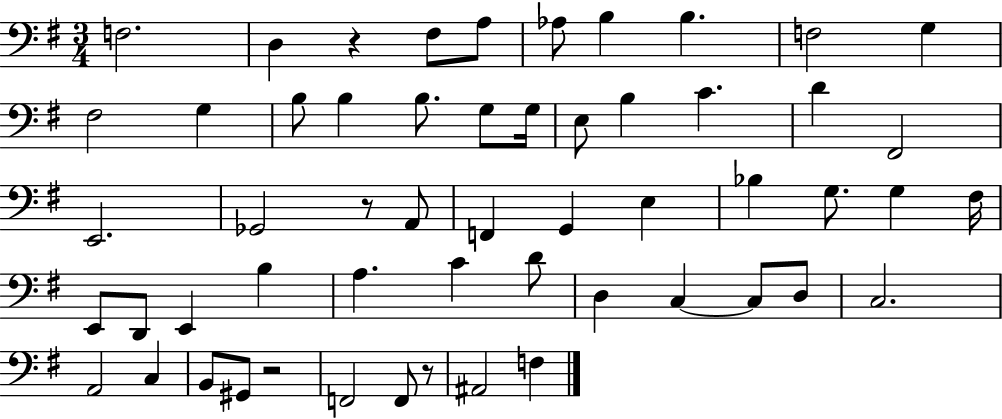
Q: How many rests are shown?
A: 4